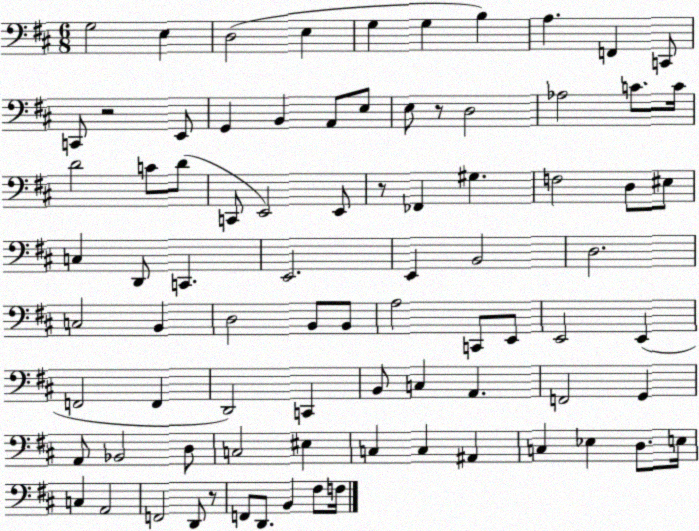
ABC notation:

X:1
T:
M:6/8
L:1/8
K:D clef=bass
G,4 E,2 | (D,4 E,2 | G,2 G,2 B,2) | A,3 =F,,2 =C,, |
=C,, z4 E,, | G,,2 B,,2 A,, E, | E, z D,4 | _A,4 =C3/2 =C/2 |
D4 =C (D | =C,, E,,4) E,, | z _F,,2 ^G,3 | =F,4 D, ^E, |
=C,2 D,, =C,,3 | E,,6 | E,,2 B,,4 | D,6 |
=C,4 B,,2 | D,4 B,, B,, | A,4 =C,, E,, | E,,4 (E,,2 |
=F,,4 =F,,2 | D,,4) =C,,2 | B,, =C,2 A,,3 | =F,,4 G,,2 |
A,, _B,,4 D, | =C,4 ^E,2 | =C,2 =C,2 ^A,,2 | =C,2 _E,2 D,3/2 =E,/2 |
=C,2 A,,4 | =F,,4 D,, z | =F,, D,,3/2 B,,2 ^F, =F,/2 |]